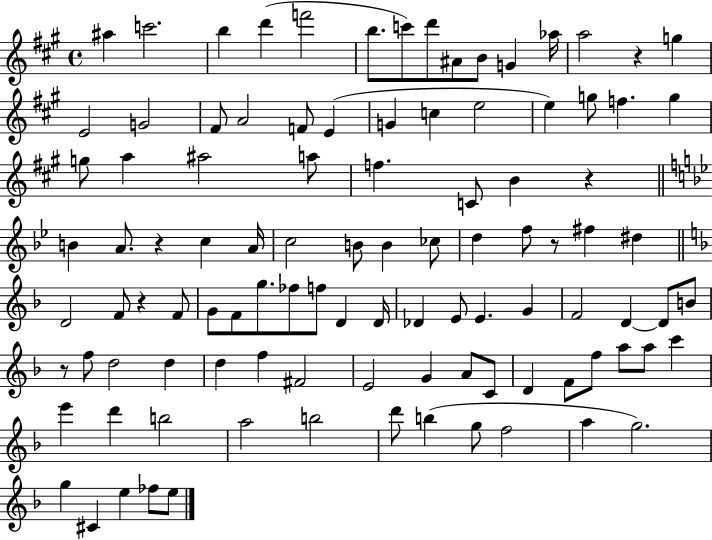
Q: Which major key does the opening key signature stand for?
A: A major